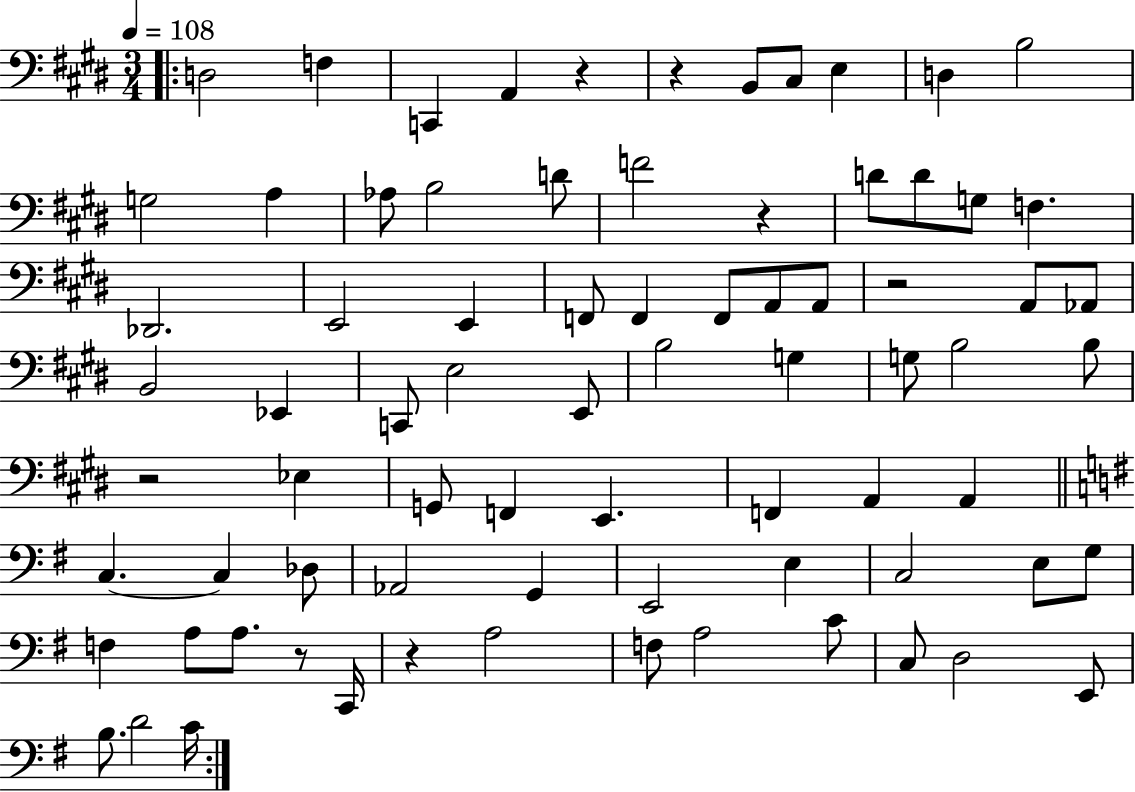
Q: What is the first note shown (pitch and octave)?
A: D3